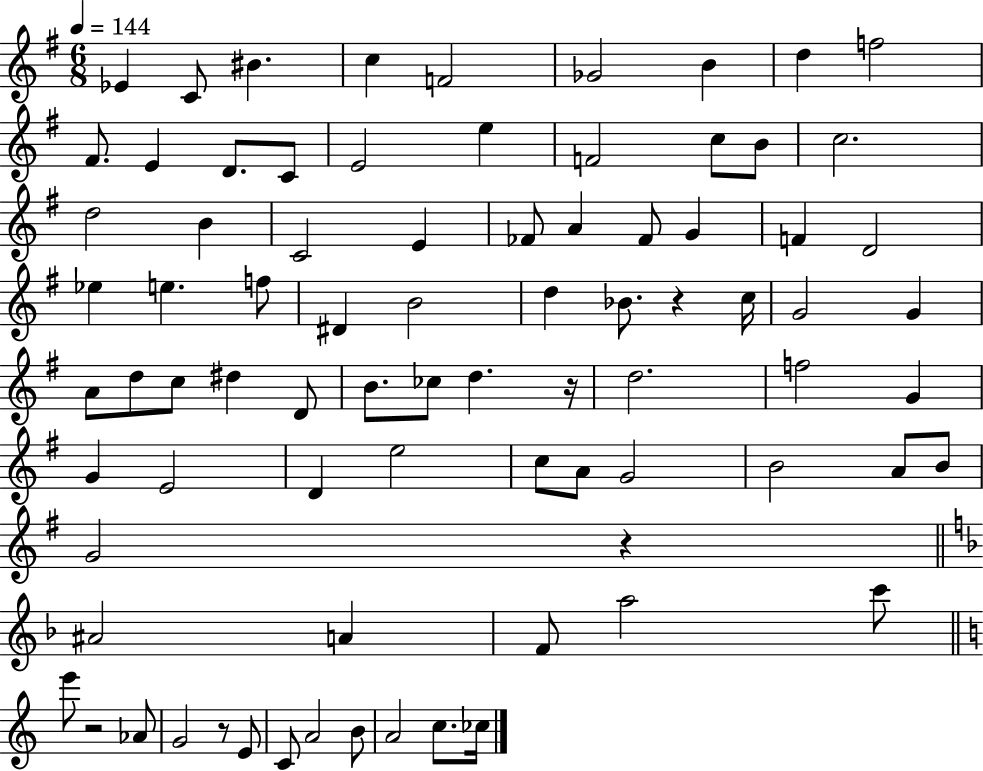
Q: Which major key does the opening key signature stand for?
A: G major